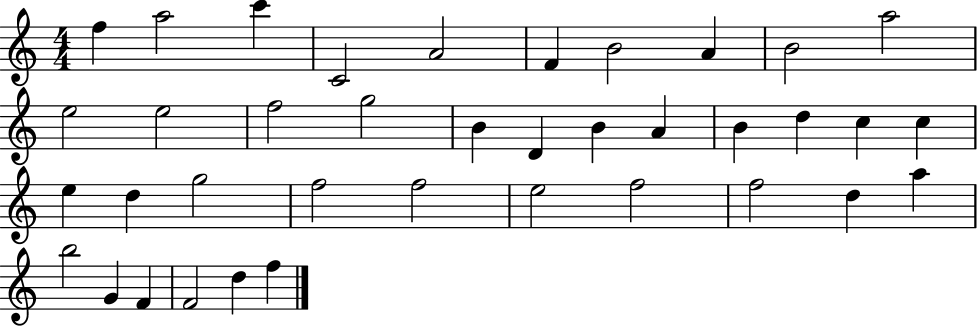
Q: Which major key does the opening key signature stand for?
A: C major